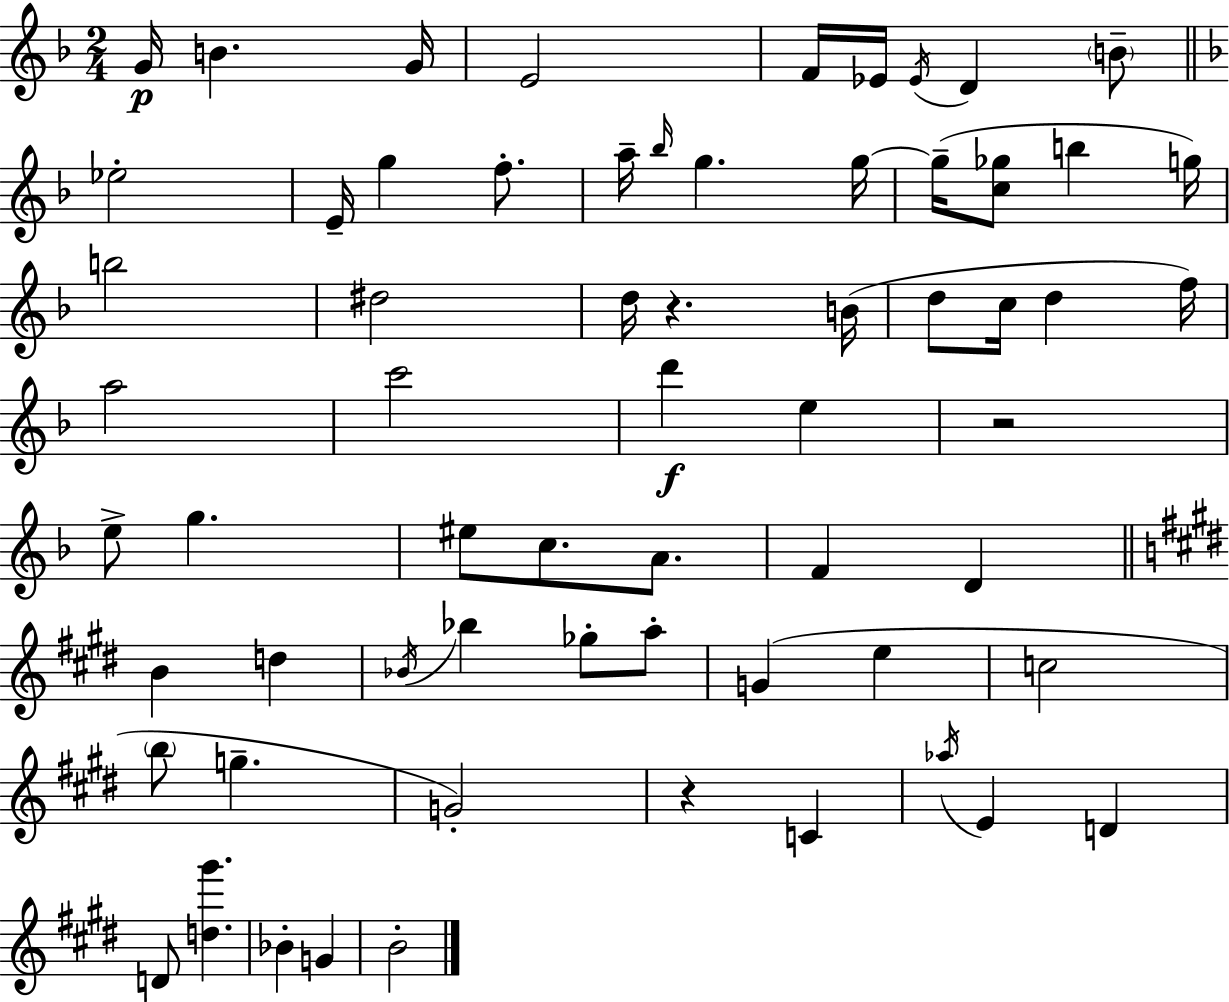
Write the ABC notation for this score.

X:1
T:
M:2/4
L:1/8
K:Dm
!p!G/2 =B3 G/2 | E4 | F/2 _E/2 {/_E/2} D2 !tenuto!=B ||
K:Dm
._e4 | !tenuto!E/2 g2 .f3/2 | !tenuto!a/2 {b/2} g3 g/2- | (!tenuto!g/2 [c_g] =b2 =g/2) |
=b4 | ^d4 | d/2 z3 (=B/2 | d c/2 d2 f/2) |
a4 | c'4 | !f!d'2 e2 | z4 |
!accent!e g3 | ^e c3/2 A3/2 | F2 D2 ||
K:E
B2 =d2 | {/_B/2} _b2 ._g .a | (=G2 e2 | =c4 |
b !tenuto!=g3 | .=G4) | z2 =C2 | {/_a/2} E2 =D2 |
=D [=dg']3 | ._B2 =G2 | .B4 |]